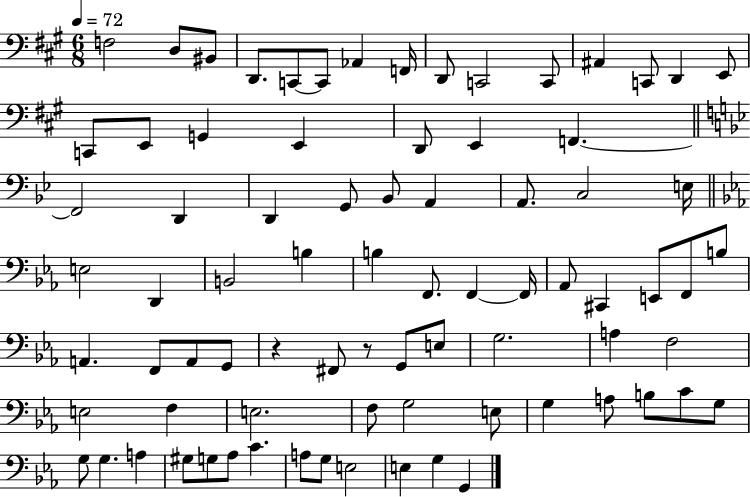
X:1
T:
M:6/8
L:1/8
Q:1/4=72
K:A clef=bass
=F,4 D, ^B,, | D,,3/2 =C,,- =C,, _A,,2 =F,,/2 | D,, =C,,4 =C,, | ^A,,2 =C,, D,,2 E,, |
=C,, E,, =G,,2 E,,2 | D,, E,,2 =F,,3- ||
K:Gm clef=bass
F,,4 D,,2 | D,,2 G,, B,, A,,2 | A,,3/2 C,4 =E,/2 ||
K:Cm clef=bass
=E,4 D,,2 | =B,,4 =B,2 | =B,2 F,,3/2 F,,2- F,,/2 | A,, ^C,,2 =E,, F,, =B, |
=A,,3 F,, =A,, G,, | z2 ^F,, z G,, =E, | G,6 | =A,2 F,4 |
=E,4 F,2 | =E,6 | F, G,4 =E, | G,2 =A, =B, C G, |
G, G,3 =A,2 | ^G, =G, A, C3 | =A, G, =E,4 | =E,2 G,2 G,,2 |]